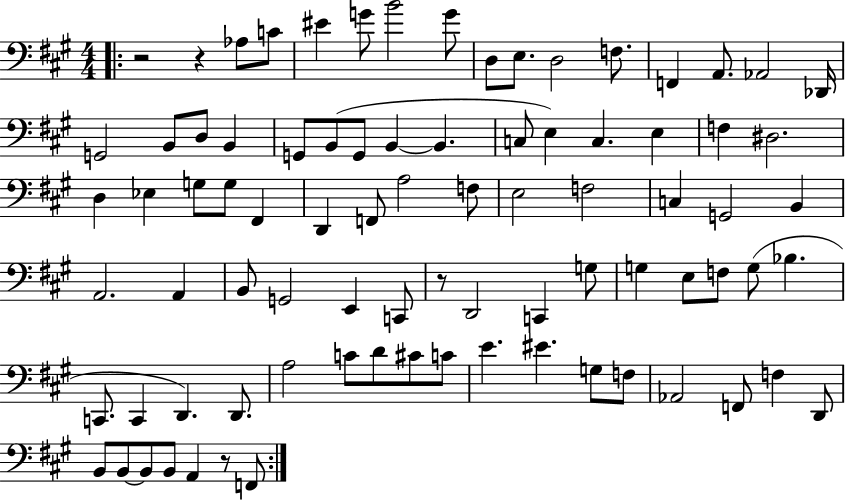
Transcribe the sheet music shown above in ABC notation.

X:1
T:
M:4/4
L:1/8
K:A clef=bass
|: z4 z2 _A, =C | ^E2 =G B4 =G | D, E,3/2 D,4 =F,3/2 | =F,,2 A,,3/2 _A,,4 _D,,/2 |
=G,,4 B,, D, B,,2 | =G,, (B,, =G,, B,,2- B,,3 | =C, E,2) =C,3 E,2 | =F,2 ^D,6 |
D,2 _E,2 =G, =G, F,,2 | D,,2 =F,, A,4 =F, | E,4 =F,4 | =C,2 =G,,4 B,,2 |
A,,6 A,,2 | B,, =G,,4 E,,2 =C,, | z D,,4 =C,,2 =G, | =G,2 E, =F, (=G, _B,3 |
=C,,3/2 =C,,2 D,,3) D,,3/2 | A,4 =C D ^C =C | E3 ^E3 =G, =F, | _A,,4 =F,, =F,2 D,, |
B,, B,,- B,, B,, A,,2 z =F,, :|